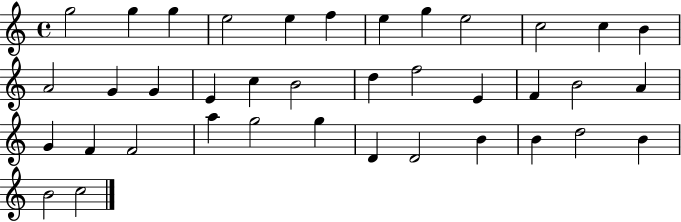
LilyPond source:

{
  \clef treble
  \time 4/4
  \defaultTimeSignature
  \key c \major
  g''2 g''4 g''4 | e''2 e''4 f''4 | e''4 g''4 e''2 | c''2 c''4 b'4 | \break a'2 g'4 g'4 | e'4 c''4 b'2 | d''4 f''2 e'4 | f'4 b'2 a'4 | \break g'4 f'4 f'2 | a''4 g''2 g''4 | d'4 d'2 b'4 | b'4 d''2 b'4 | \break b'2 c''2 | \bar "|."
}